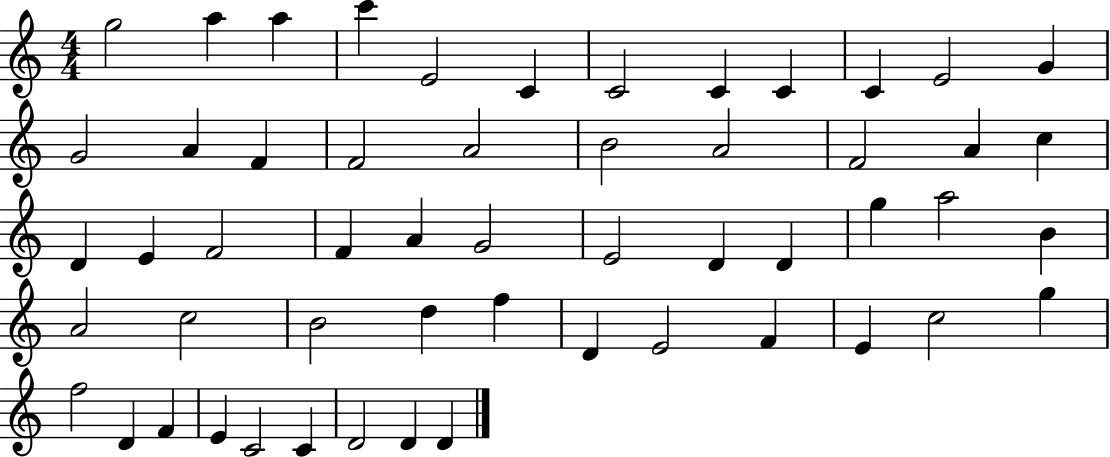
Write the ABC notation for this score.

X:1
T:
M:4/4
L:1/8
K:C
g4 a2 a2 | c'2 E4 C2 | C4 C2 C2 | C2 E4 G2 |
G4 A2 F2 | F4 A4 | B4 A4 | F4 A2 c2 |
D2 E2 F4 | F2 A2 G4 | E4 D2 D2 | g2 a4 B2 |
A4 c4 | B4 d2 f2 | D2 E4 F2 | E2 c4 g2 |
f4 D2 F2 | E2 C4 C2 | D4 D2 D2 |]